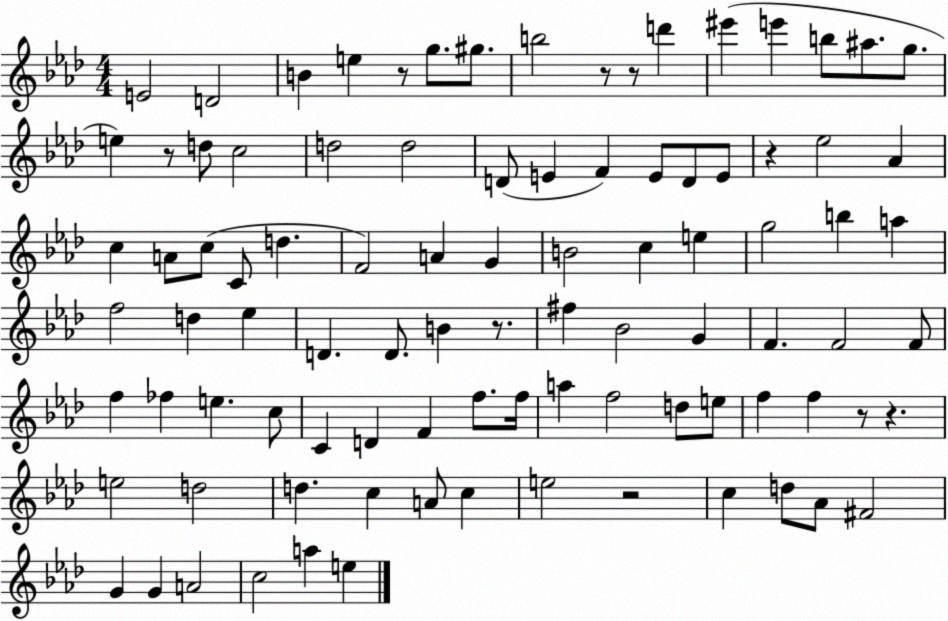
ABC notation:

X:1
T:
M:4/4
L:1/8
K:Ab
=E4 =D4 | =B2 =e2 z g3/2 ^g3/2 | =b4 z z =d'2 | (^e'2 =e'2 =b ^a3/2 g3/2 |
=e2) z =d c4 | =d4 =d4 | (=D =E2 F2) =E =D =E | z2 e4 A2 |
c2 =A (c C =d3 | F4) =A2 G2 | =B4 c2 =e2 | g4 =b2 =a2 |
f4 =d2 e2 | =D3 =D3/2 =B2 z3/2 | ^f2 B4 G2 | F3 F4 F |
f2 _f2 =e3 c | C2 =D2 F2 f3/2 f/2 | =a2 f4 =d =e | f2 f2 z z3 |
=e4 =d4 | =d3 c2 =A c2 | =e4 z4 | c2 =d A ^F4 |
G2 G2 =A4 | c4 =a2 =e2 |]